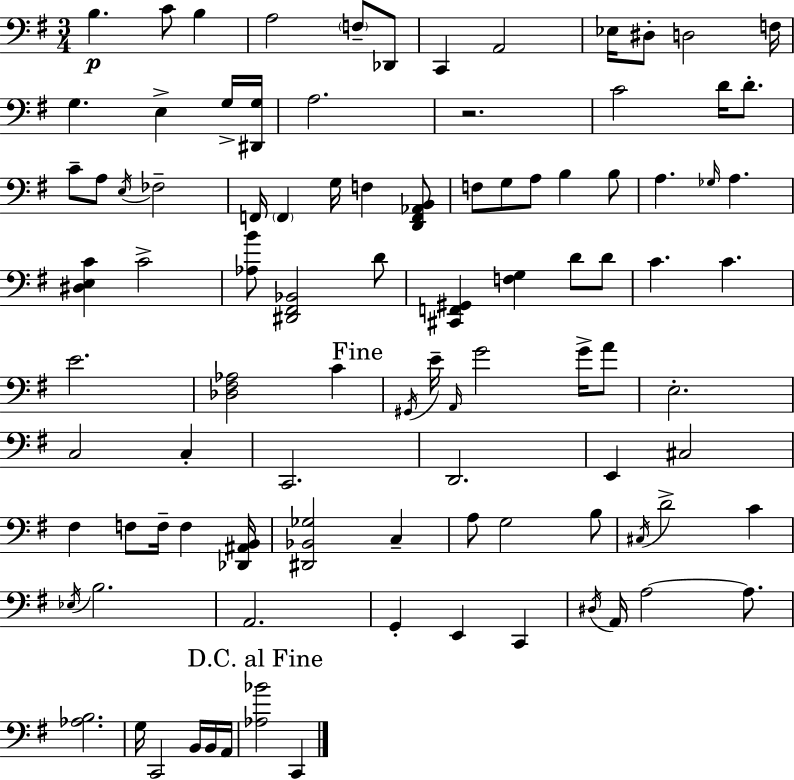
{
  \clef bass
  \numericTimeSignature
  \time 3/4
  \key e \minor
  b4.\p c'8 b4 | a2 \parenthesize f8-- des,8 | c,4 a,2 | ees16 dis8-. d2 f16 | \break g4. e4-> g16-> <dis, g>16 | a2. | r2. | c'2 d'16 d'8.-. | \break c'8-- a8 \acciaccatura { e16 } fes2-- | f,16 \parenthesize f,4 g16 f4 <d, f, aes, b,>8 | f8 g8 a8 b4 b8 | a4. \grace { ges16 } a4. | \break <dis e c'>4 c'2-> | <aes b'>8 <dis, fis, bes,>2 d'8 | <cis, f, gis,>4 <f g>4 d'8 d'8 | c'4. c'4. | \break e'2. | <des fis aes>2 c'4 | \once \override Score.RehearsalMark.break-visibility = #begin-of-line-invisible \once \override Score.RehearsalMark.self-alignment-X = #RIGHT \mark "Fine" \acciaccatura { gis,16 } e'16-- \grace { a,16 } g'2 g'16-> a'8 | e2.-. | \break c2 c4-. | c,2. | d,2. | e,4 cis2 | \break fis4 f8 f16-- f4 <des, ais, b,>16 | <dis, bes, ges>2 c4-- | a8 g2 b8 | \acciaccatura { cis16 } d'2-> c'4 | \break \acciaccatura { ees16 } b2. | a,2. | g,4-. e,4 c,4 | \acciaccatura { dis16 } a,16 a2~ a8. | \break <aes b>2. | g16 c,2 b,16 b,16 a,16 | <aes bes'>2 c,4 | \once \override Score.RehearsalMark.break-visibility = #begin-of-line-invisible \once \override Score.RehearsalMark.self-alignment-X = #RIGHT \mark "D.C. al Fine" \bar "|."
}